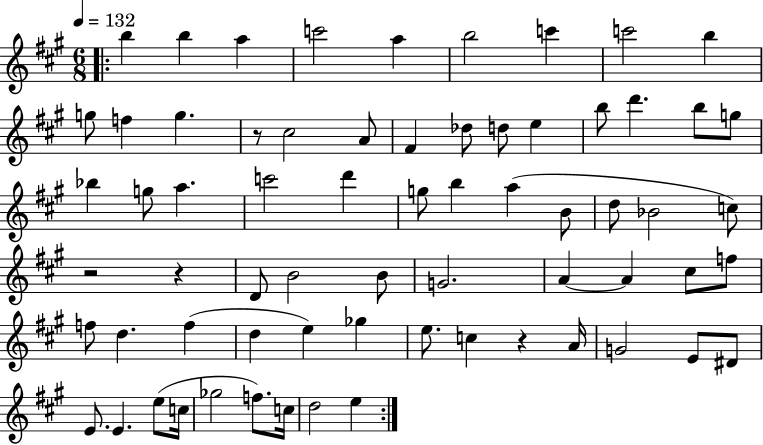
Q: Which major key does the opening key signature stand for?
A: A major